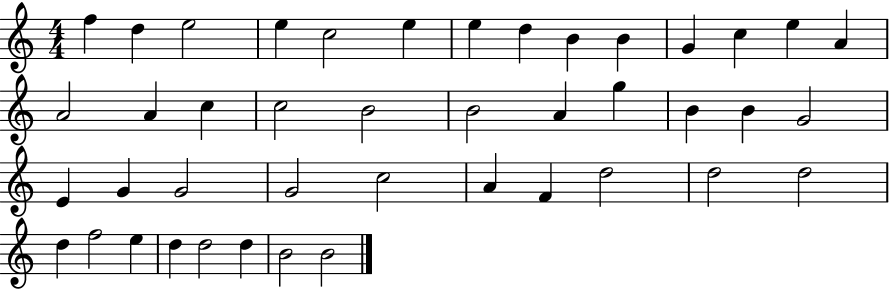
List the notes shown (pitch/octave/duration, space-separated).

F5/q D5/q E5/h E5/q C5/h E5/q E5/q D5/q B4/q B4/q G4/q C5/q E5/q A4/q A4/h A4/q C5/q C5/h B4/h B4/h A4/q G5/q B4/q B4/q G4/h E4/q G4/q G4/h G4/h C5/h A4/q F4/q D5/h D5/h D5/h D5/q F5/h E5/q D5/q D5/h D5/q B4/h B4/h